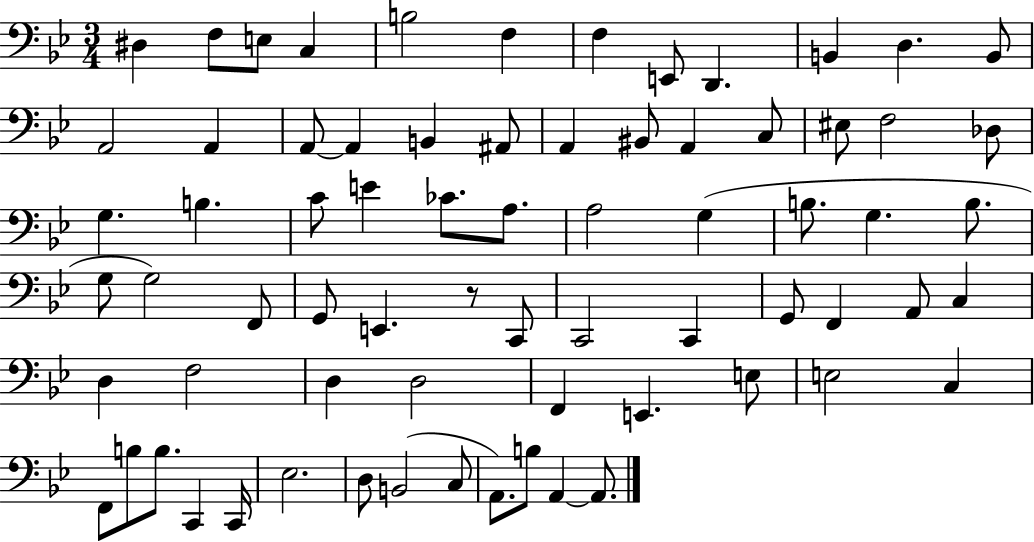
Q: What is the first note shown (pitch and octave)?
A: D#3